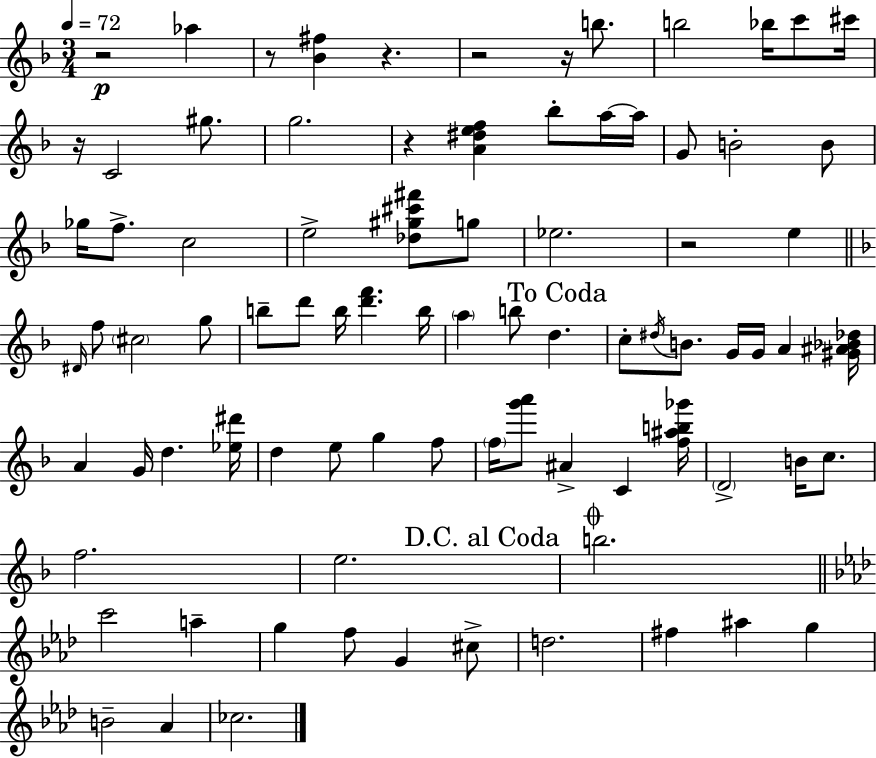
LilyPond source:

{
  \clef treble
  \numericTimeSignature
  \time 3/4
  \key d \minor
  \tempo 4 = 72
  r2\p aes''4 | r8 <bes' fis''>4 r4. | r2 r16 b''8. | b''2 bes''16 c'''8 cis'''16 | \break r16 c'2 gis''8. | g''2. | r4 <a' dis'' e'' f''>4 bes''8-. a''16~ a''16 | g'8 b'2-. b'8 | \break ges''16 f''8.-> c''2 | e''2-> <des'' gis'' cis''' fis'''>8 g''8 | ees''2. | r2 e''4 | \break \bar "||" \break \key f \major \grace { dis'16 } f''8 \parenthesize cis''2 g''8 | b''8-- d'''8 b''16 <d''' f'''>4. b''16 | \parenthesize a''4 b''8 d''4. | \once \override Score.RehearsalMark.break-visibility = #begin-of-line-invisible \once \override Score.RehearsalMark.self-alignment-X = #RIGHT \mark "To Coda" c''8-. \acciaccatura { dis''16 } b'8. g'16 g'16 a'4 <gis' ais' bes' des''>16 | \break a'4 g'16 d''4. <ees'' dis'''>16 | d''4 e''8 g''4 f''8 | \parenthesize f''16 <g''' a'''>8 ais'4-> c'4 <f'' ais'' b'' ges'''>16 | \parenthesize d'2-> b'16 c''8. | \break f''2. | e''2. | \once \override Score.RehearsalMark.break-visibility = #begin-of-line-invisible \once \override Score.RehearsalMark.self-alignment-X = #RIGHT \mark "D.C. al Coda" <>^\markup { \musicglyph "scripts.coda" } b''2. | \bar "||" \break \key aes \major c'''2 a''4-- | g''4 f''8 g'4 cis''8-> | d''2. | fis''4 ais''4 g''4 | \break b'2-- aes'4 | ces''2. | \bar "|."
}